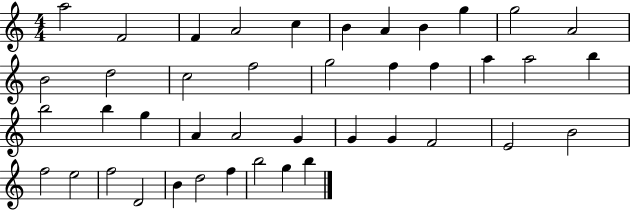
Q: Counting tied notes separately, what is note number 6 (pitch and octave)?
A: B4